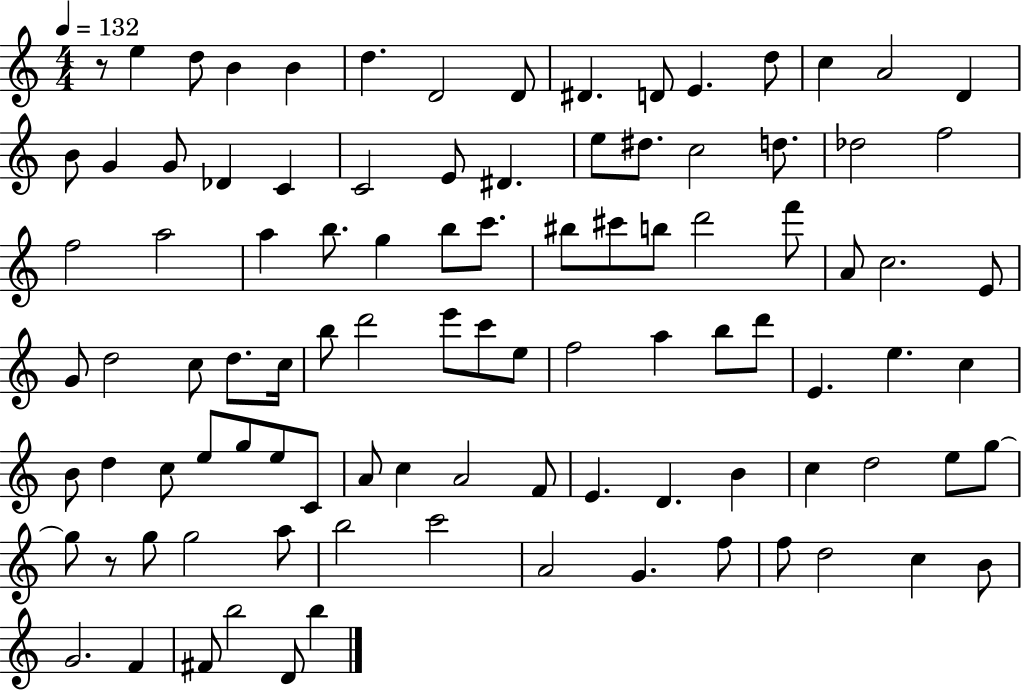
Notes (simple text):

R/e E5/q D5/e B4/q B4/q D5/q. D4/h D4/e D#4/q. D4/e E4/q. D5/e C5/q A4/h D4/q B4/e G4/q G4/e Db4/q C4/q C4/h E4/e D#4/q. E5/e D#5/e. C5/h D5/e. Db5/h F5/h F5/h A5/h A5/q B5/e. G5/q B5/e C6/e. B#5/e C#6/e B5/e D6/h F6/e A4/e C5/h. E4/e G4/e D5/h C5/e D5/e. C5/s B5/e D6/h E6/e C6/e E5/e F5/h A5/q B5/e D6/e E4/q. E5/q. C5/q B4/e D5/q C5/e E5/e G5/e E5/e C4/e A4/e C5/q A4/h F4/e E4/q. D4/q. B4/q C5/q D5/h E5/e G5/e G5/e R/e G5/e G5/h A5/e B5/h C6/h A4/h G4/q. F5/e F5/e D5/h C5/q B4/e G4/h. F4/q F#4/e B5/h D4/e B5/q